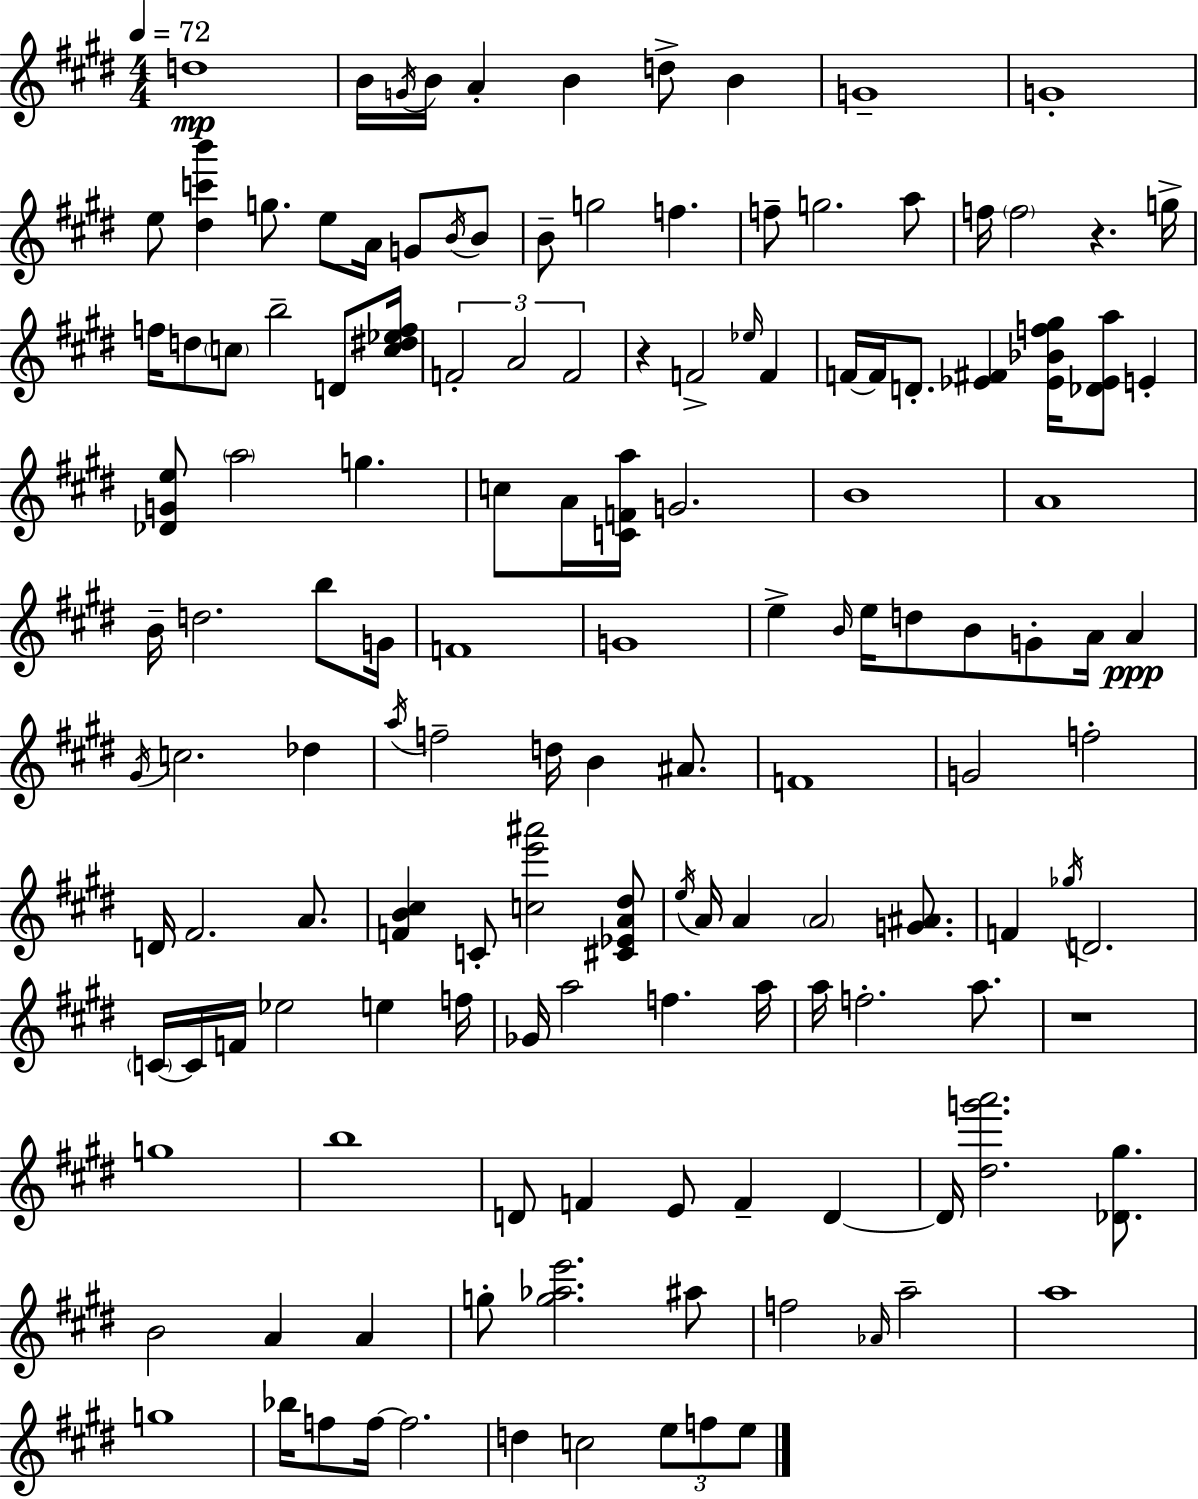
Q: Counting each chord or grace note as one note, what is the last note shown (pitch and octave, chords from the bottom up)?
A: E5